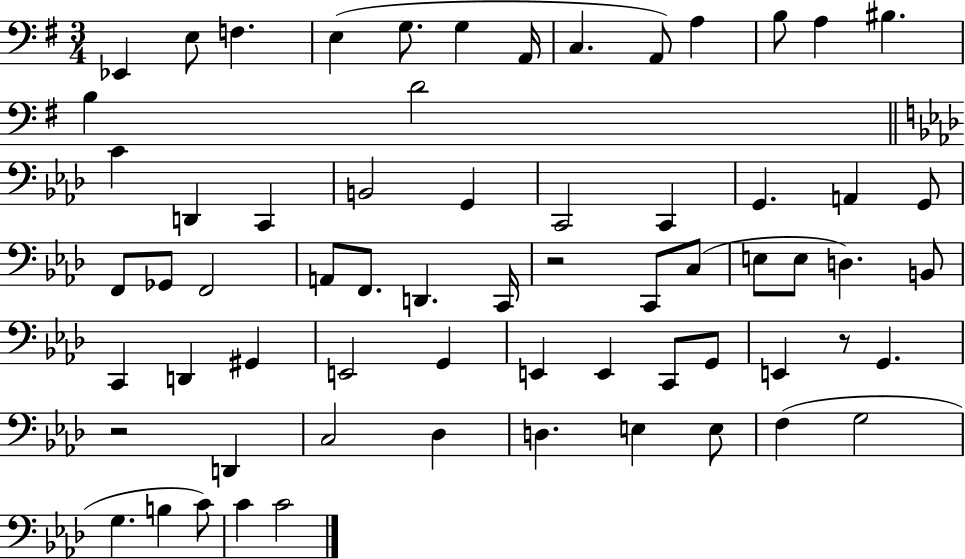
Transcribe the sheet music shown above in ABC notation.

X:1
T:
M:3/4
L:1/8
K:G clef=bass
_E,,2 =E, =F,3 | (E,2 G,3/2 G,2 A,,/2 | C,3 A,,) A,2 | B, A,2 ^B,3 |
B,2 D4 ||
K:Ab clef=bass
C2 =D,,2 C,,2 | =B,,4 G,,2 | C,,4 C,,2 | G,,3 =A,,2 G,, |
F,, _G,, F,,4 | =A,, F,,3/2 =D,,3 C,,/2 | z4 C,, (C, | =E, =E, =D,3) =B,, |
C,,2 =D,,2 ^G,,2 | =E,,4 G,,2 | =E,,2 =E,,2 C,, G,, | =E,,2 z G,,3 |
z4 =D,,2 | C,4 D,2 | =D,3 =E,2 =E, | (F,2 G,4 |
G,3 =B,2 C) | C2 C4 |]